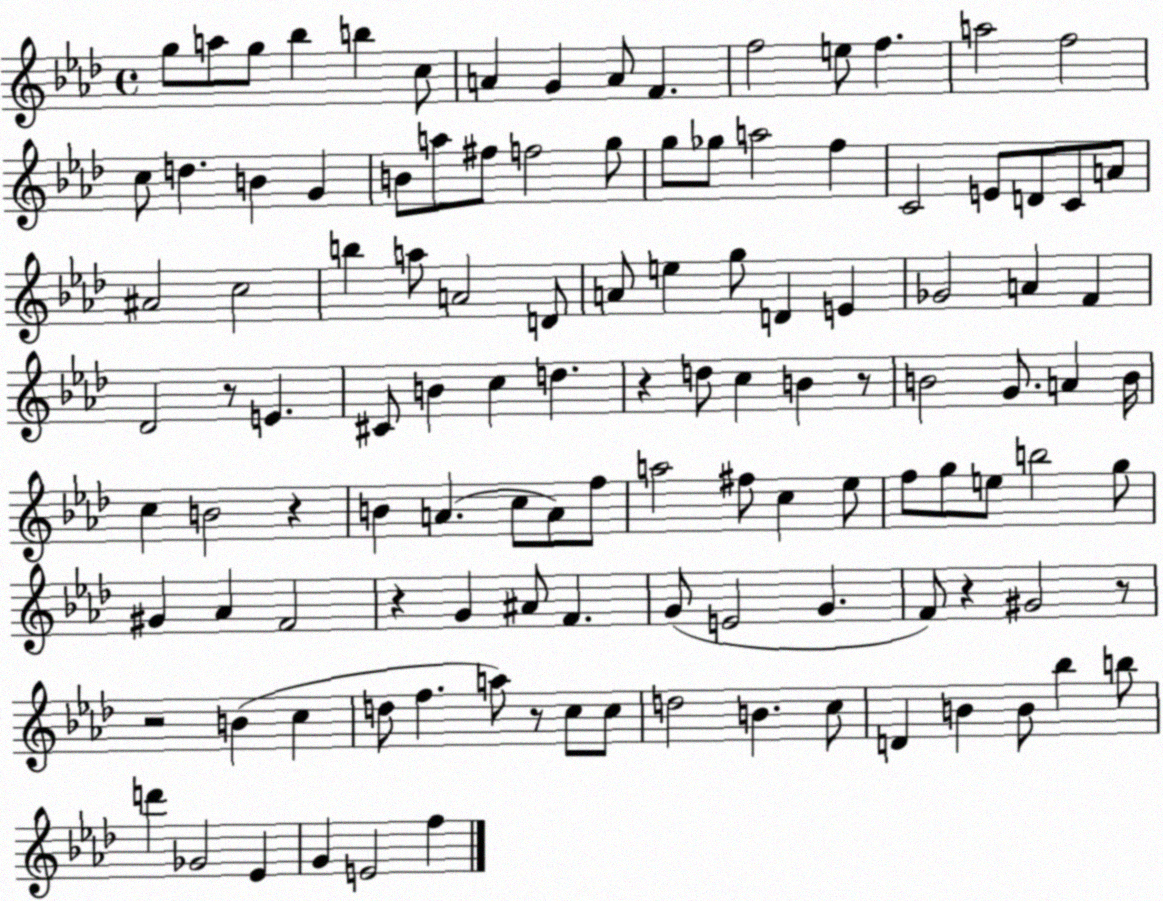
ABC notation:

X:1
T:
M:C
L:1/8
K:Ab
g =a g b2 =b2 c | =A2 G2 =A F3 | f4 =e f3 | =a4 f4 |
c =d3 =B2 G2 | =B =a ^f =f4 g | g _g =a4 f2 | C4 =E =D C =A |
^A4 c4 | =b2 =a =A4 =D | =A =e2 g =D2 =E2 | _G4 =A2 F2 |
D4 z =E3 | ^C =B2 =c2 =d3 | z2 =d c2 =B2 z | =B4 G3/2 =A2 =B/2 |
c2 =B4 z2 | =B2 (=A3 c =A) f | =a4 ^f c2 e | f g =e =b4 g |
^G2 A2 F4 | z2 G2 ^A F3 | (G =E4 G3 | F) z2 ^G4 z |
z4 (=B2 c2 | =d f3 =a) z c c | =d4 =B3 c | =D2 =B2 =B _b2 =b |
=d'2 _G4 E2 | G2 =E4 f2 |]